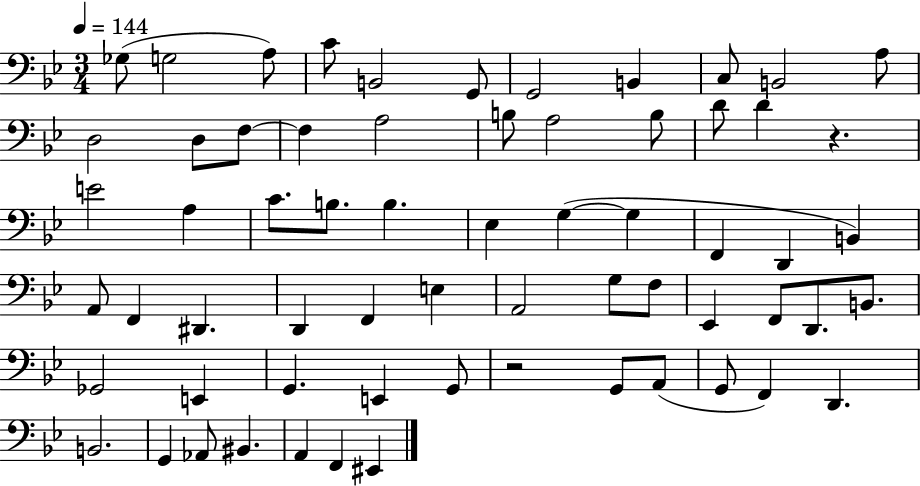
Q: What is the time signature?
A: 3/4